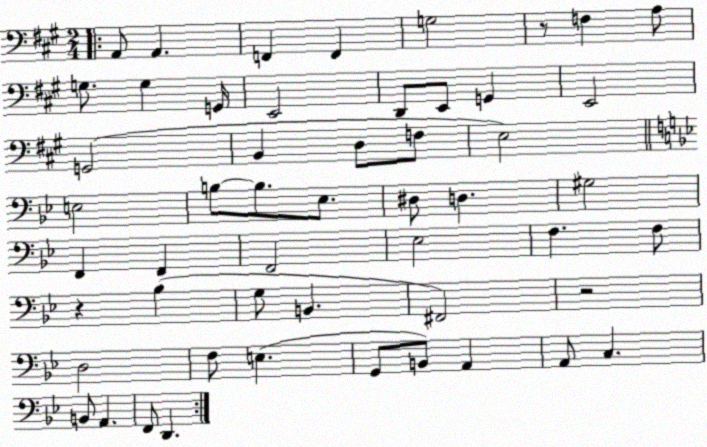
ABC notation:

X:1
T:
M:2/4
L:1/8
K:A clef=bass
|: A,, A,,3 | =F,,2 =F,,2 | =G,4 | z =F,2 A, |
=G,3/2 =G,2 =G,,/2 | E,,4 | D,, E,, =G,,2 | E,,4 |
(=G,,4 | B,,2 D, =F, | E,4) ||
K:Bb clef=bass
=E,4 | =B,- =B,3/2 E,3/2 | ^D, =D,3 | ^G,4 |
F,,2 F,,2 | F,,4 | E,4 | F,3 F, |
z2 (B,2 | G, =B,,3 | ^F,,4) | z4 |
D,4 | F, (=E,3 | G,, =B,,) A,,2 | A,, C,3 |
=B,, A,,3 | F,, D,,3 :|